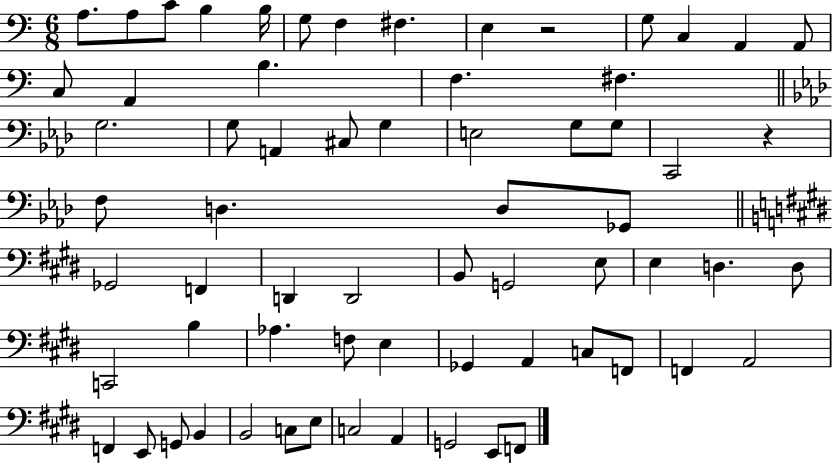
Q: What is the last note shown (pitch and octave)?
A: F2